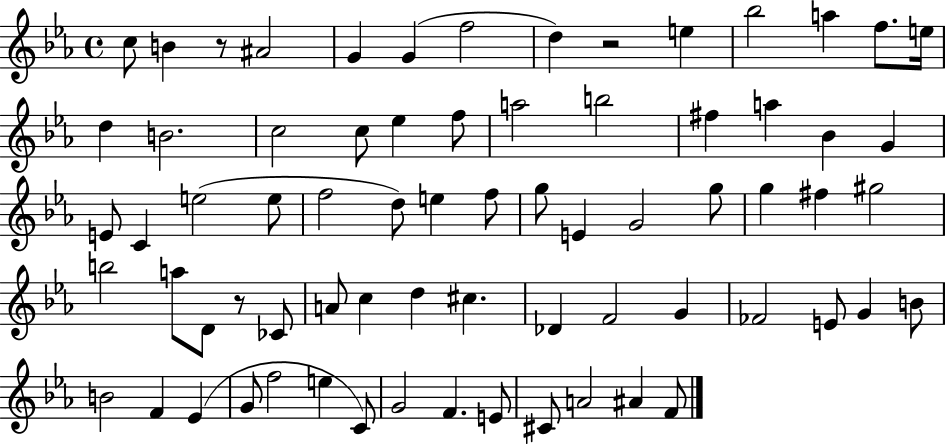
C5/e B4/q R/e A#4/h G4/q G4/q F5/h D5/q R/h E5/q Bb5/h A5/q F5/e. E5/s D5/q B4/h. C5/h C5/e Eb5/q F5/e A5/h B5/h F#5/q A5/q Bb4/q G4/q E4/e C4/q E5/h E5/e F5/h D5/e E5/q F5/e G5/e E4/q G4/h G5/e G5/q F#5/q G#5/h B5/h A5/e D4/e R/e Cb4/e A4/e C5/q D5/q C#5/q. Db4/q F4/h G4/q Fb4/h E4/e G4/q B4/e B4/h F4/q Eb4/q G4/e F5/h E5/q C4/e G4/h F4/q. E4/e C#4/e A4/h A#4/q F4/e